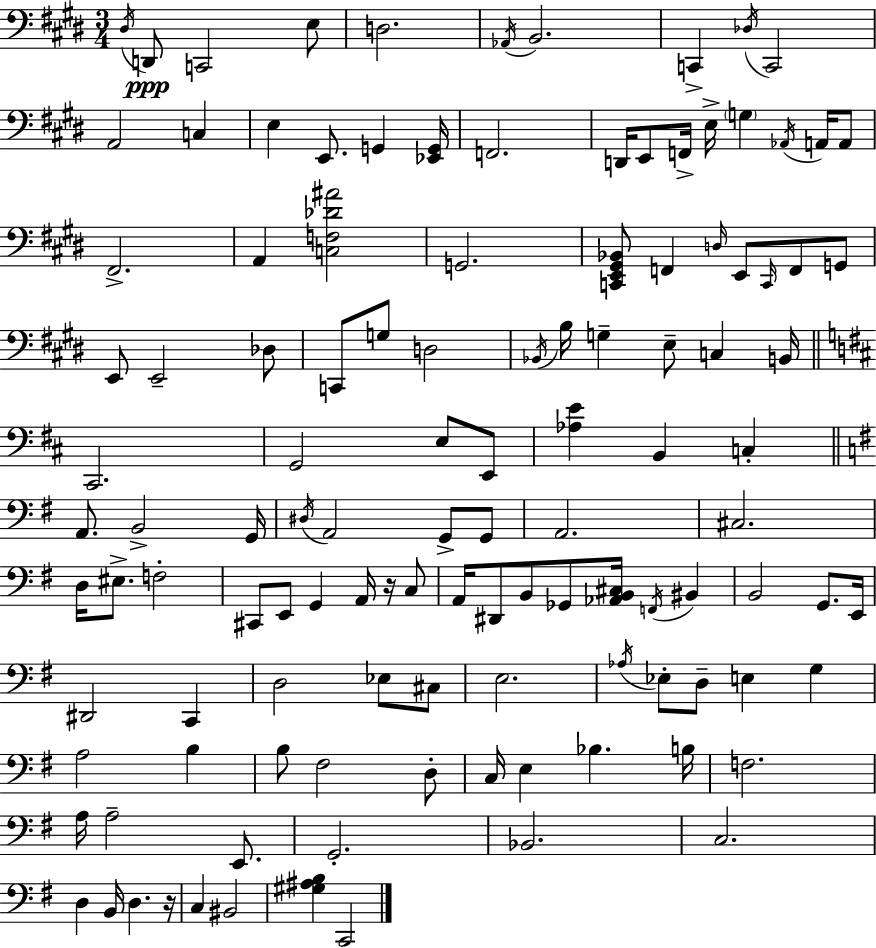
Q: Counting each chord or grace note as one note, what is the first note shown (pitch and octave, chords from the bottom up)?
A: D#3